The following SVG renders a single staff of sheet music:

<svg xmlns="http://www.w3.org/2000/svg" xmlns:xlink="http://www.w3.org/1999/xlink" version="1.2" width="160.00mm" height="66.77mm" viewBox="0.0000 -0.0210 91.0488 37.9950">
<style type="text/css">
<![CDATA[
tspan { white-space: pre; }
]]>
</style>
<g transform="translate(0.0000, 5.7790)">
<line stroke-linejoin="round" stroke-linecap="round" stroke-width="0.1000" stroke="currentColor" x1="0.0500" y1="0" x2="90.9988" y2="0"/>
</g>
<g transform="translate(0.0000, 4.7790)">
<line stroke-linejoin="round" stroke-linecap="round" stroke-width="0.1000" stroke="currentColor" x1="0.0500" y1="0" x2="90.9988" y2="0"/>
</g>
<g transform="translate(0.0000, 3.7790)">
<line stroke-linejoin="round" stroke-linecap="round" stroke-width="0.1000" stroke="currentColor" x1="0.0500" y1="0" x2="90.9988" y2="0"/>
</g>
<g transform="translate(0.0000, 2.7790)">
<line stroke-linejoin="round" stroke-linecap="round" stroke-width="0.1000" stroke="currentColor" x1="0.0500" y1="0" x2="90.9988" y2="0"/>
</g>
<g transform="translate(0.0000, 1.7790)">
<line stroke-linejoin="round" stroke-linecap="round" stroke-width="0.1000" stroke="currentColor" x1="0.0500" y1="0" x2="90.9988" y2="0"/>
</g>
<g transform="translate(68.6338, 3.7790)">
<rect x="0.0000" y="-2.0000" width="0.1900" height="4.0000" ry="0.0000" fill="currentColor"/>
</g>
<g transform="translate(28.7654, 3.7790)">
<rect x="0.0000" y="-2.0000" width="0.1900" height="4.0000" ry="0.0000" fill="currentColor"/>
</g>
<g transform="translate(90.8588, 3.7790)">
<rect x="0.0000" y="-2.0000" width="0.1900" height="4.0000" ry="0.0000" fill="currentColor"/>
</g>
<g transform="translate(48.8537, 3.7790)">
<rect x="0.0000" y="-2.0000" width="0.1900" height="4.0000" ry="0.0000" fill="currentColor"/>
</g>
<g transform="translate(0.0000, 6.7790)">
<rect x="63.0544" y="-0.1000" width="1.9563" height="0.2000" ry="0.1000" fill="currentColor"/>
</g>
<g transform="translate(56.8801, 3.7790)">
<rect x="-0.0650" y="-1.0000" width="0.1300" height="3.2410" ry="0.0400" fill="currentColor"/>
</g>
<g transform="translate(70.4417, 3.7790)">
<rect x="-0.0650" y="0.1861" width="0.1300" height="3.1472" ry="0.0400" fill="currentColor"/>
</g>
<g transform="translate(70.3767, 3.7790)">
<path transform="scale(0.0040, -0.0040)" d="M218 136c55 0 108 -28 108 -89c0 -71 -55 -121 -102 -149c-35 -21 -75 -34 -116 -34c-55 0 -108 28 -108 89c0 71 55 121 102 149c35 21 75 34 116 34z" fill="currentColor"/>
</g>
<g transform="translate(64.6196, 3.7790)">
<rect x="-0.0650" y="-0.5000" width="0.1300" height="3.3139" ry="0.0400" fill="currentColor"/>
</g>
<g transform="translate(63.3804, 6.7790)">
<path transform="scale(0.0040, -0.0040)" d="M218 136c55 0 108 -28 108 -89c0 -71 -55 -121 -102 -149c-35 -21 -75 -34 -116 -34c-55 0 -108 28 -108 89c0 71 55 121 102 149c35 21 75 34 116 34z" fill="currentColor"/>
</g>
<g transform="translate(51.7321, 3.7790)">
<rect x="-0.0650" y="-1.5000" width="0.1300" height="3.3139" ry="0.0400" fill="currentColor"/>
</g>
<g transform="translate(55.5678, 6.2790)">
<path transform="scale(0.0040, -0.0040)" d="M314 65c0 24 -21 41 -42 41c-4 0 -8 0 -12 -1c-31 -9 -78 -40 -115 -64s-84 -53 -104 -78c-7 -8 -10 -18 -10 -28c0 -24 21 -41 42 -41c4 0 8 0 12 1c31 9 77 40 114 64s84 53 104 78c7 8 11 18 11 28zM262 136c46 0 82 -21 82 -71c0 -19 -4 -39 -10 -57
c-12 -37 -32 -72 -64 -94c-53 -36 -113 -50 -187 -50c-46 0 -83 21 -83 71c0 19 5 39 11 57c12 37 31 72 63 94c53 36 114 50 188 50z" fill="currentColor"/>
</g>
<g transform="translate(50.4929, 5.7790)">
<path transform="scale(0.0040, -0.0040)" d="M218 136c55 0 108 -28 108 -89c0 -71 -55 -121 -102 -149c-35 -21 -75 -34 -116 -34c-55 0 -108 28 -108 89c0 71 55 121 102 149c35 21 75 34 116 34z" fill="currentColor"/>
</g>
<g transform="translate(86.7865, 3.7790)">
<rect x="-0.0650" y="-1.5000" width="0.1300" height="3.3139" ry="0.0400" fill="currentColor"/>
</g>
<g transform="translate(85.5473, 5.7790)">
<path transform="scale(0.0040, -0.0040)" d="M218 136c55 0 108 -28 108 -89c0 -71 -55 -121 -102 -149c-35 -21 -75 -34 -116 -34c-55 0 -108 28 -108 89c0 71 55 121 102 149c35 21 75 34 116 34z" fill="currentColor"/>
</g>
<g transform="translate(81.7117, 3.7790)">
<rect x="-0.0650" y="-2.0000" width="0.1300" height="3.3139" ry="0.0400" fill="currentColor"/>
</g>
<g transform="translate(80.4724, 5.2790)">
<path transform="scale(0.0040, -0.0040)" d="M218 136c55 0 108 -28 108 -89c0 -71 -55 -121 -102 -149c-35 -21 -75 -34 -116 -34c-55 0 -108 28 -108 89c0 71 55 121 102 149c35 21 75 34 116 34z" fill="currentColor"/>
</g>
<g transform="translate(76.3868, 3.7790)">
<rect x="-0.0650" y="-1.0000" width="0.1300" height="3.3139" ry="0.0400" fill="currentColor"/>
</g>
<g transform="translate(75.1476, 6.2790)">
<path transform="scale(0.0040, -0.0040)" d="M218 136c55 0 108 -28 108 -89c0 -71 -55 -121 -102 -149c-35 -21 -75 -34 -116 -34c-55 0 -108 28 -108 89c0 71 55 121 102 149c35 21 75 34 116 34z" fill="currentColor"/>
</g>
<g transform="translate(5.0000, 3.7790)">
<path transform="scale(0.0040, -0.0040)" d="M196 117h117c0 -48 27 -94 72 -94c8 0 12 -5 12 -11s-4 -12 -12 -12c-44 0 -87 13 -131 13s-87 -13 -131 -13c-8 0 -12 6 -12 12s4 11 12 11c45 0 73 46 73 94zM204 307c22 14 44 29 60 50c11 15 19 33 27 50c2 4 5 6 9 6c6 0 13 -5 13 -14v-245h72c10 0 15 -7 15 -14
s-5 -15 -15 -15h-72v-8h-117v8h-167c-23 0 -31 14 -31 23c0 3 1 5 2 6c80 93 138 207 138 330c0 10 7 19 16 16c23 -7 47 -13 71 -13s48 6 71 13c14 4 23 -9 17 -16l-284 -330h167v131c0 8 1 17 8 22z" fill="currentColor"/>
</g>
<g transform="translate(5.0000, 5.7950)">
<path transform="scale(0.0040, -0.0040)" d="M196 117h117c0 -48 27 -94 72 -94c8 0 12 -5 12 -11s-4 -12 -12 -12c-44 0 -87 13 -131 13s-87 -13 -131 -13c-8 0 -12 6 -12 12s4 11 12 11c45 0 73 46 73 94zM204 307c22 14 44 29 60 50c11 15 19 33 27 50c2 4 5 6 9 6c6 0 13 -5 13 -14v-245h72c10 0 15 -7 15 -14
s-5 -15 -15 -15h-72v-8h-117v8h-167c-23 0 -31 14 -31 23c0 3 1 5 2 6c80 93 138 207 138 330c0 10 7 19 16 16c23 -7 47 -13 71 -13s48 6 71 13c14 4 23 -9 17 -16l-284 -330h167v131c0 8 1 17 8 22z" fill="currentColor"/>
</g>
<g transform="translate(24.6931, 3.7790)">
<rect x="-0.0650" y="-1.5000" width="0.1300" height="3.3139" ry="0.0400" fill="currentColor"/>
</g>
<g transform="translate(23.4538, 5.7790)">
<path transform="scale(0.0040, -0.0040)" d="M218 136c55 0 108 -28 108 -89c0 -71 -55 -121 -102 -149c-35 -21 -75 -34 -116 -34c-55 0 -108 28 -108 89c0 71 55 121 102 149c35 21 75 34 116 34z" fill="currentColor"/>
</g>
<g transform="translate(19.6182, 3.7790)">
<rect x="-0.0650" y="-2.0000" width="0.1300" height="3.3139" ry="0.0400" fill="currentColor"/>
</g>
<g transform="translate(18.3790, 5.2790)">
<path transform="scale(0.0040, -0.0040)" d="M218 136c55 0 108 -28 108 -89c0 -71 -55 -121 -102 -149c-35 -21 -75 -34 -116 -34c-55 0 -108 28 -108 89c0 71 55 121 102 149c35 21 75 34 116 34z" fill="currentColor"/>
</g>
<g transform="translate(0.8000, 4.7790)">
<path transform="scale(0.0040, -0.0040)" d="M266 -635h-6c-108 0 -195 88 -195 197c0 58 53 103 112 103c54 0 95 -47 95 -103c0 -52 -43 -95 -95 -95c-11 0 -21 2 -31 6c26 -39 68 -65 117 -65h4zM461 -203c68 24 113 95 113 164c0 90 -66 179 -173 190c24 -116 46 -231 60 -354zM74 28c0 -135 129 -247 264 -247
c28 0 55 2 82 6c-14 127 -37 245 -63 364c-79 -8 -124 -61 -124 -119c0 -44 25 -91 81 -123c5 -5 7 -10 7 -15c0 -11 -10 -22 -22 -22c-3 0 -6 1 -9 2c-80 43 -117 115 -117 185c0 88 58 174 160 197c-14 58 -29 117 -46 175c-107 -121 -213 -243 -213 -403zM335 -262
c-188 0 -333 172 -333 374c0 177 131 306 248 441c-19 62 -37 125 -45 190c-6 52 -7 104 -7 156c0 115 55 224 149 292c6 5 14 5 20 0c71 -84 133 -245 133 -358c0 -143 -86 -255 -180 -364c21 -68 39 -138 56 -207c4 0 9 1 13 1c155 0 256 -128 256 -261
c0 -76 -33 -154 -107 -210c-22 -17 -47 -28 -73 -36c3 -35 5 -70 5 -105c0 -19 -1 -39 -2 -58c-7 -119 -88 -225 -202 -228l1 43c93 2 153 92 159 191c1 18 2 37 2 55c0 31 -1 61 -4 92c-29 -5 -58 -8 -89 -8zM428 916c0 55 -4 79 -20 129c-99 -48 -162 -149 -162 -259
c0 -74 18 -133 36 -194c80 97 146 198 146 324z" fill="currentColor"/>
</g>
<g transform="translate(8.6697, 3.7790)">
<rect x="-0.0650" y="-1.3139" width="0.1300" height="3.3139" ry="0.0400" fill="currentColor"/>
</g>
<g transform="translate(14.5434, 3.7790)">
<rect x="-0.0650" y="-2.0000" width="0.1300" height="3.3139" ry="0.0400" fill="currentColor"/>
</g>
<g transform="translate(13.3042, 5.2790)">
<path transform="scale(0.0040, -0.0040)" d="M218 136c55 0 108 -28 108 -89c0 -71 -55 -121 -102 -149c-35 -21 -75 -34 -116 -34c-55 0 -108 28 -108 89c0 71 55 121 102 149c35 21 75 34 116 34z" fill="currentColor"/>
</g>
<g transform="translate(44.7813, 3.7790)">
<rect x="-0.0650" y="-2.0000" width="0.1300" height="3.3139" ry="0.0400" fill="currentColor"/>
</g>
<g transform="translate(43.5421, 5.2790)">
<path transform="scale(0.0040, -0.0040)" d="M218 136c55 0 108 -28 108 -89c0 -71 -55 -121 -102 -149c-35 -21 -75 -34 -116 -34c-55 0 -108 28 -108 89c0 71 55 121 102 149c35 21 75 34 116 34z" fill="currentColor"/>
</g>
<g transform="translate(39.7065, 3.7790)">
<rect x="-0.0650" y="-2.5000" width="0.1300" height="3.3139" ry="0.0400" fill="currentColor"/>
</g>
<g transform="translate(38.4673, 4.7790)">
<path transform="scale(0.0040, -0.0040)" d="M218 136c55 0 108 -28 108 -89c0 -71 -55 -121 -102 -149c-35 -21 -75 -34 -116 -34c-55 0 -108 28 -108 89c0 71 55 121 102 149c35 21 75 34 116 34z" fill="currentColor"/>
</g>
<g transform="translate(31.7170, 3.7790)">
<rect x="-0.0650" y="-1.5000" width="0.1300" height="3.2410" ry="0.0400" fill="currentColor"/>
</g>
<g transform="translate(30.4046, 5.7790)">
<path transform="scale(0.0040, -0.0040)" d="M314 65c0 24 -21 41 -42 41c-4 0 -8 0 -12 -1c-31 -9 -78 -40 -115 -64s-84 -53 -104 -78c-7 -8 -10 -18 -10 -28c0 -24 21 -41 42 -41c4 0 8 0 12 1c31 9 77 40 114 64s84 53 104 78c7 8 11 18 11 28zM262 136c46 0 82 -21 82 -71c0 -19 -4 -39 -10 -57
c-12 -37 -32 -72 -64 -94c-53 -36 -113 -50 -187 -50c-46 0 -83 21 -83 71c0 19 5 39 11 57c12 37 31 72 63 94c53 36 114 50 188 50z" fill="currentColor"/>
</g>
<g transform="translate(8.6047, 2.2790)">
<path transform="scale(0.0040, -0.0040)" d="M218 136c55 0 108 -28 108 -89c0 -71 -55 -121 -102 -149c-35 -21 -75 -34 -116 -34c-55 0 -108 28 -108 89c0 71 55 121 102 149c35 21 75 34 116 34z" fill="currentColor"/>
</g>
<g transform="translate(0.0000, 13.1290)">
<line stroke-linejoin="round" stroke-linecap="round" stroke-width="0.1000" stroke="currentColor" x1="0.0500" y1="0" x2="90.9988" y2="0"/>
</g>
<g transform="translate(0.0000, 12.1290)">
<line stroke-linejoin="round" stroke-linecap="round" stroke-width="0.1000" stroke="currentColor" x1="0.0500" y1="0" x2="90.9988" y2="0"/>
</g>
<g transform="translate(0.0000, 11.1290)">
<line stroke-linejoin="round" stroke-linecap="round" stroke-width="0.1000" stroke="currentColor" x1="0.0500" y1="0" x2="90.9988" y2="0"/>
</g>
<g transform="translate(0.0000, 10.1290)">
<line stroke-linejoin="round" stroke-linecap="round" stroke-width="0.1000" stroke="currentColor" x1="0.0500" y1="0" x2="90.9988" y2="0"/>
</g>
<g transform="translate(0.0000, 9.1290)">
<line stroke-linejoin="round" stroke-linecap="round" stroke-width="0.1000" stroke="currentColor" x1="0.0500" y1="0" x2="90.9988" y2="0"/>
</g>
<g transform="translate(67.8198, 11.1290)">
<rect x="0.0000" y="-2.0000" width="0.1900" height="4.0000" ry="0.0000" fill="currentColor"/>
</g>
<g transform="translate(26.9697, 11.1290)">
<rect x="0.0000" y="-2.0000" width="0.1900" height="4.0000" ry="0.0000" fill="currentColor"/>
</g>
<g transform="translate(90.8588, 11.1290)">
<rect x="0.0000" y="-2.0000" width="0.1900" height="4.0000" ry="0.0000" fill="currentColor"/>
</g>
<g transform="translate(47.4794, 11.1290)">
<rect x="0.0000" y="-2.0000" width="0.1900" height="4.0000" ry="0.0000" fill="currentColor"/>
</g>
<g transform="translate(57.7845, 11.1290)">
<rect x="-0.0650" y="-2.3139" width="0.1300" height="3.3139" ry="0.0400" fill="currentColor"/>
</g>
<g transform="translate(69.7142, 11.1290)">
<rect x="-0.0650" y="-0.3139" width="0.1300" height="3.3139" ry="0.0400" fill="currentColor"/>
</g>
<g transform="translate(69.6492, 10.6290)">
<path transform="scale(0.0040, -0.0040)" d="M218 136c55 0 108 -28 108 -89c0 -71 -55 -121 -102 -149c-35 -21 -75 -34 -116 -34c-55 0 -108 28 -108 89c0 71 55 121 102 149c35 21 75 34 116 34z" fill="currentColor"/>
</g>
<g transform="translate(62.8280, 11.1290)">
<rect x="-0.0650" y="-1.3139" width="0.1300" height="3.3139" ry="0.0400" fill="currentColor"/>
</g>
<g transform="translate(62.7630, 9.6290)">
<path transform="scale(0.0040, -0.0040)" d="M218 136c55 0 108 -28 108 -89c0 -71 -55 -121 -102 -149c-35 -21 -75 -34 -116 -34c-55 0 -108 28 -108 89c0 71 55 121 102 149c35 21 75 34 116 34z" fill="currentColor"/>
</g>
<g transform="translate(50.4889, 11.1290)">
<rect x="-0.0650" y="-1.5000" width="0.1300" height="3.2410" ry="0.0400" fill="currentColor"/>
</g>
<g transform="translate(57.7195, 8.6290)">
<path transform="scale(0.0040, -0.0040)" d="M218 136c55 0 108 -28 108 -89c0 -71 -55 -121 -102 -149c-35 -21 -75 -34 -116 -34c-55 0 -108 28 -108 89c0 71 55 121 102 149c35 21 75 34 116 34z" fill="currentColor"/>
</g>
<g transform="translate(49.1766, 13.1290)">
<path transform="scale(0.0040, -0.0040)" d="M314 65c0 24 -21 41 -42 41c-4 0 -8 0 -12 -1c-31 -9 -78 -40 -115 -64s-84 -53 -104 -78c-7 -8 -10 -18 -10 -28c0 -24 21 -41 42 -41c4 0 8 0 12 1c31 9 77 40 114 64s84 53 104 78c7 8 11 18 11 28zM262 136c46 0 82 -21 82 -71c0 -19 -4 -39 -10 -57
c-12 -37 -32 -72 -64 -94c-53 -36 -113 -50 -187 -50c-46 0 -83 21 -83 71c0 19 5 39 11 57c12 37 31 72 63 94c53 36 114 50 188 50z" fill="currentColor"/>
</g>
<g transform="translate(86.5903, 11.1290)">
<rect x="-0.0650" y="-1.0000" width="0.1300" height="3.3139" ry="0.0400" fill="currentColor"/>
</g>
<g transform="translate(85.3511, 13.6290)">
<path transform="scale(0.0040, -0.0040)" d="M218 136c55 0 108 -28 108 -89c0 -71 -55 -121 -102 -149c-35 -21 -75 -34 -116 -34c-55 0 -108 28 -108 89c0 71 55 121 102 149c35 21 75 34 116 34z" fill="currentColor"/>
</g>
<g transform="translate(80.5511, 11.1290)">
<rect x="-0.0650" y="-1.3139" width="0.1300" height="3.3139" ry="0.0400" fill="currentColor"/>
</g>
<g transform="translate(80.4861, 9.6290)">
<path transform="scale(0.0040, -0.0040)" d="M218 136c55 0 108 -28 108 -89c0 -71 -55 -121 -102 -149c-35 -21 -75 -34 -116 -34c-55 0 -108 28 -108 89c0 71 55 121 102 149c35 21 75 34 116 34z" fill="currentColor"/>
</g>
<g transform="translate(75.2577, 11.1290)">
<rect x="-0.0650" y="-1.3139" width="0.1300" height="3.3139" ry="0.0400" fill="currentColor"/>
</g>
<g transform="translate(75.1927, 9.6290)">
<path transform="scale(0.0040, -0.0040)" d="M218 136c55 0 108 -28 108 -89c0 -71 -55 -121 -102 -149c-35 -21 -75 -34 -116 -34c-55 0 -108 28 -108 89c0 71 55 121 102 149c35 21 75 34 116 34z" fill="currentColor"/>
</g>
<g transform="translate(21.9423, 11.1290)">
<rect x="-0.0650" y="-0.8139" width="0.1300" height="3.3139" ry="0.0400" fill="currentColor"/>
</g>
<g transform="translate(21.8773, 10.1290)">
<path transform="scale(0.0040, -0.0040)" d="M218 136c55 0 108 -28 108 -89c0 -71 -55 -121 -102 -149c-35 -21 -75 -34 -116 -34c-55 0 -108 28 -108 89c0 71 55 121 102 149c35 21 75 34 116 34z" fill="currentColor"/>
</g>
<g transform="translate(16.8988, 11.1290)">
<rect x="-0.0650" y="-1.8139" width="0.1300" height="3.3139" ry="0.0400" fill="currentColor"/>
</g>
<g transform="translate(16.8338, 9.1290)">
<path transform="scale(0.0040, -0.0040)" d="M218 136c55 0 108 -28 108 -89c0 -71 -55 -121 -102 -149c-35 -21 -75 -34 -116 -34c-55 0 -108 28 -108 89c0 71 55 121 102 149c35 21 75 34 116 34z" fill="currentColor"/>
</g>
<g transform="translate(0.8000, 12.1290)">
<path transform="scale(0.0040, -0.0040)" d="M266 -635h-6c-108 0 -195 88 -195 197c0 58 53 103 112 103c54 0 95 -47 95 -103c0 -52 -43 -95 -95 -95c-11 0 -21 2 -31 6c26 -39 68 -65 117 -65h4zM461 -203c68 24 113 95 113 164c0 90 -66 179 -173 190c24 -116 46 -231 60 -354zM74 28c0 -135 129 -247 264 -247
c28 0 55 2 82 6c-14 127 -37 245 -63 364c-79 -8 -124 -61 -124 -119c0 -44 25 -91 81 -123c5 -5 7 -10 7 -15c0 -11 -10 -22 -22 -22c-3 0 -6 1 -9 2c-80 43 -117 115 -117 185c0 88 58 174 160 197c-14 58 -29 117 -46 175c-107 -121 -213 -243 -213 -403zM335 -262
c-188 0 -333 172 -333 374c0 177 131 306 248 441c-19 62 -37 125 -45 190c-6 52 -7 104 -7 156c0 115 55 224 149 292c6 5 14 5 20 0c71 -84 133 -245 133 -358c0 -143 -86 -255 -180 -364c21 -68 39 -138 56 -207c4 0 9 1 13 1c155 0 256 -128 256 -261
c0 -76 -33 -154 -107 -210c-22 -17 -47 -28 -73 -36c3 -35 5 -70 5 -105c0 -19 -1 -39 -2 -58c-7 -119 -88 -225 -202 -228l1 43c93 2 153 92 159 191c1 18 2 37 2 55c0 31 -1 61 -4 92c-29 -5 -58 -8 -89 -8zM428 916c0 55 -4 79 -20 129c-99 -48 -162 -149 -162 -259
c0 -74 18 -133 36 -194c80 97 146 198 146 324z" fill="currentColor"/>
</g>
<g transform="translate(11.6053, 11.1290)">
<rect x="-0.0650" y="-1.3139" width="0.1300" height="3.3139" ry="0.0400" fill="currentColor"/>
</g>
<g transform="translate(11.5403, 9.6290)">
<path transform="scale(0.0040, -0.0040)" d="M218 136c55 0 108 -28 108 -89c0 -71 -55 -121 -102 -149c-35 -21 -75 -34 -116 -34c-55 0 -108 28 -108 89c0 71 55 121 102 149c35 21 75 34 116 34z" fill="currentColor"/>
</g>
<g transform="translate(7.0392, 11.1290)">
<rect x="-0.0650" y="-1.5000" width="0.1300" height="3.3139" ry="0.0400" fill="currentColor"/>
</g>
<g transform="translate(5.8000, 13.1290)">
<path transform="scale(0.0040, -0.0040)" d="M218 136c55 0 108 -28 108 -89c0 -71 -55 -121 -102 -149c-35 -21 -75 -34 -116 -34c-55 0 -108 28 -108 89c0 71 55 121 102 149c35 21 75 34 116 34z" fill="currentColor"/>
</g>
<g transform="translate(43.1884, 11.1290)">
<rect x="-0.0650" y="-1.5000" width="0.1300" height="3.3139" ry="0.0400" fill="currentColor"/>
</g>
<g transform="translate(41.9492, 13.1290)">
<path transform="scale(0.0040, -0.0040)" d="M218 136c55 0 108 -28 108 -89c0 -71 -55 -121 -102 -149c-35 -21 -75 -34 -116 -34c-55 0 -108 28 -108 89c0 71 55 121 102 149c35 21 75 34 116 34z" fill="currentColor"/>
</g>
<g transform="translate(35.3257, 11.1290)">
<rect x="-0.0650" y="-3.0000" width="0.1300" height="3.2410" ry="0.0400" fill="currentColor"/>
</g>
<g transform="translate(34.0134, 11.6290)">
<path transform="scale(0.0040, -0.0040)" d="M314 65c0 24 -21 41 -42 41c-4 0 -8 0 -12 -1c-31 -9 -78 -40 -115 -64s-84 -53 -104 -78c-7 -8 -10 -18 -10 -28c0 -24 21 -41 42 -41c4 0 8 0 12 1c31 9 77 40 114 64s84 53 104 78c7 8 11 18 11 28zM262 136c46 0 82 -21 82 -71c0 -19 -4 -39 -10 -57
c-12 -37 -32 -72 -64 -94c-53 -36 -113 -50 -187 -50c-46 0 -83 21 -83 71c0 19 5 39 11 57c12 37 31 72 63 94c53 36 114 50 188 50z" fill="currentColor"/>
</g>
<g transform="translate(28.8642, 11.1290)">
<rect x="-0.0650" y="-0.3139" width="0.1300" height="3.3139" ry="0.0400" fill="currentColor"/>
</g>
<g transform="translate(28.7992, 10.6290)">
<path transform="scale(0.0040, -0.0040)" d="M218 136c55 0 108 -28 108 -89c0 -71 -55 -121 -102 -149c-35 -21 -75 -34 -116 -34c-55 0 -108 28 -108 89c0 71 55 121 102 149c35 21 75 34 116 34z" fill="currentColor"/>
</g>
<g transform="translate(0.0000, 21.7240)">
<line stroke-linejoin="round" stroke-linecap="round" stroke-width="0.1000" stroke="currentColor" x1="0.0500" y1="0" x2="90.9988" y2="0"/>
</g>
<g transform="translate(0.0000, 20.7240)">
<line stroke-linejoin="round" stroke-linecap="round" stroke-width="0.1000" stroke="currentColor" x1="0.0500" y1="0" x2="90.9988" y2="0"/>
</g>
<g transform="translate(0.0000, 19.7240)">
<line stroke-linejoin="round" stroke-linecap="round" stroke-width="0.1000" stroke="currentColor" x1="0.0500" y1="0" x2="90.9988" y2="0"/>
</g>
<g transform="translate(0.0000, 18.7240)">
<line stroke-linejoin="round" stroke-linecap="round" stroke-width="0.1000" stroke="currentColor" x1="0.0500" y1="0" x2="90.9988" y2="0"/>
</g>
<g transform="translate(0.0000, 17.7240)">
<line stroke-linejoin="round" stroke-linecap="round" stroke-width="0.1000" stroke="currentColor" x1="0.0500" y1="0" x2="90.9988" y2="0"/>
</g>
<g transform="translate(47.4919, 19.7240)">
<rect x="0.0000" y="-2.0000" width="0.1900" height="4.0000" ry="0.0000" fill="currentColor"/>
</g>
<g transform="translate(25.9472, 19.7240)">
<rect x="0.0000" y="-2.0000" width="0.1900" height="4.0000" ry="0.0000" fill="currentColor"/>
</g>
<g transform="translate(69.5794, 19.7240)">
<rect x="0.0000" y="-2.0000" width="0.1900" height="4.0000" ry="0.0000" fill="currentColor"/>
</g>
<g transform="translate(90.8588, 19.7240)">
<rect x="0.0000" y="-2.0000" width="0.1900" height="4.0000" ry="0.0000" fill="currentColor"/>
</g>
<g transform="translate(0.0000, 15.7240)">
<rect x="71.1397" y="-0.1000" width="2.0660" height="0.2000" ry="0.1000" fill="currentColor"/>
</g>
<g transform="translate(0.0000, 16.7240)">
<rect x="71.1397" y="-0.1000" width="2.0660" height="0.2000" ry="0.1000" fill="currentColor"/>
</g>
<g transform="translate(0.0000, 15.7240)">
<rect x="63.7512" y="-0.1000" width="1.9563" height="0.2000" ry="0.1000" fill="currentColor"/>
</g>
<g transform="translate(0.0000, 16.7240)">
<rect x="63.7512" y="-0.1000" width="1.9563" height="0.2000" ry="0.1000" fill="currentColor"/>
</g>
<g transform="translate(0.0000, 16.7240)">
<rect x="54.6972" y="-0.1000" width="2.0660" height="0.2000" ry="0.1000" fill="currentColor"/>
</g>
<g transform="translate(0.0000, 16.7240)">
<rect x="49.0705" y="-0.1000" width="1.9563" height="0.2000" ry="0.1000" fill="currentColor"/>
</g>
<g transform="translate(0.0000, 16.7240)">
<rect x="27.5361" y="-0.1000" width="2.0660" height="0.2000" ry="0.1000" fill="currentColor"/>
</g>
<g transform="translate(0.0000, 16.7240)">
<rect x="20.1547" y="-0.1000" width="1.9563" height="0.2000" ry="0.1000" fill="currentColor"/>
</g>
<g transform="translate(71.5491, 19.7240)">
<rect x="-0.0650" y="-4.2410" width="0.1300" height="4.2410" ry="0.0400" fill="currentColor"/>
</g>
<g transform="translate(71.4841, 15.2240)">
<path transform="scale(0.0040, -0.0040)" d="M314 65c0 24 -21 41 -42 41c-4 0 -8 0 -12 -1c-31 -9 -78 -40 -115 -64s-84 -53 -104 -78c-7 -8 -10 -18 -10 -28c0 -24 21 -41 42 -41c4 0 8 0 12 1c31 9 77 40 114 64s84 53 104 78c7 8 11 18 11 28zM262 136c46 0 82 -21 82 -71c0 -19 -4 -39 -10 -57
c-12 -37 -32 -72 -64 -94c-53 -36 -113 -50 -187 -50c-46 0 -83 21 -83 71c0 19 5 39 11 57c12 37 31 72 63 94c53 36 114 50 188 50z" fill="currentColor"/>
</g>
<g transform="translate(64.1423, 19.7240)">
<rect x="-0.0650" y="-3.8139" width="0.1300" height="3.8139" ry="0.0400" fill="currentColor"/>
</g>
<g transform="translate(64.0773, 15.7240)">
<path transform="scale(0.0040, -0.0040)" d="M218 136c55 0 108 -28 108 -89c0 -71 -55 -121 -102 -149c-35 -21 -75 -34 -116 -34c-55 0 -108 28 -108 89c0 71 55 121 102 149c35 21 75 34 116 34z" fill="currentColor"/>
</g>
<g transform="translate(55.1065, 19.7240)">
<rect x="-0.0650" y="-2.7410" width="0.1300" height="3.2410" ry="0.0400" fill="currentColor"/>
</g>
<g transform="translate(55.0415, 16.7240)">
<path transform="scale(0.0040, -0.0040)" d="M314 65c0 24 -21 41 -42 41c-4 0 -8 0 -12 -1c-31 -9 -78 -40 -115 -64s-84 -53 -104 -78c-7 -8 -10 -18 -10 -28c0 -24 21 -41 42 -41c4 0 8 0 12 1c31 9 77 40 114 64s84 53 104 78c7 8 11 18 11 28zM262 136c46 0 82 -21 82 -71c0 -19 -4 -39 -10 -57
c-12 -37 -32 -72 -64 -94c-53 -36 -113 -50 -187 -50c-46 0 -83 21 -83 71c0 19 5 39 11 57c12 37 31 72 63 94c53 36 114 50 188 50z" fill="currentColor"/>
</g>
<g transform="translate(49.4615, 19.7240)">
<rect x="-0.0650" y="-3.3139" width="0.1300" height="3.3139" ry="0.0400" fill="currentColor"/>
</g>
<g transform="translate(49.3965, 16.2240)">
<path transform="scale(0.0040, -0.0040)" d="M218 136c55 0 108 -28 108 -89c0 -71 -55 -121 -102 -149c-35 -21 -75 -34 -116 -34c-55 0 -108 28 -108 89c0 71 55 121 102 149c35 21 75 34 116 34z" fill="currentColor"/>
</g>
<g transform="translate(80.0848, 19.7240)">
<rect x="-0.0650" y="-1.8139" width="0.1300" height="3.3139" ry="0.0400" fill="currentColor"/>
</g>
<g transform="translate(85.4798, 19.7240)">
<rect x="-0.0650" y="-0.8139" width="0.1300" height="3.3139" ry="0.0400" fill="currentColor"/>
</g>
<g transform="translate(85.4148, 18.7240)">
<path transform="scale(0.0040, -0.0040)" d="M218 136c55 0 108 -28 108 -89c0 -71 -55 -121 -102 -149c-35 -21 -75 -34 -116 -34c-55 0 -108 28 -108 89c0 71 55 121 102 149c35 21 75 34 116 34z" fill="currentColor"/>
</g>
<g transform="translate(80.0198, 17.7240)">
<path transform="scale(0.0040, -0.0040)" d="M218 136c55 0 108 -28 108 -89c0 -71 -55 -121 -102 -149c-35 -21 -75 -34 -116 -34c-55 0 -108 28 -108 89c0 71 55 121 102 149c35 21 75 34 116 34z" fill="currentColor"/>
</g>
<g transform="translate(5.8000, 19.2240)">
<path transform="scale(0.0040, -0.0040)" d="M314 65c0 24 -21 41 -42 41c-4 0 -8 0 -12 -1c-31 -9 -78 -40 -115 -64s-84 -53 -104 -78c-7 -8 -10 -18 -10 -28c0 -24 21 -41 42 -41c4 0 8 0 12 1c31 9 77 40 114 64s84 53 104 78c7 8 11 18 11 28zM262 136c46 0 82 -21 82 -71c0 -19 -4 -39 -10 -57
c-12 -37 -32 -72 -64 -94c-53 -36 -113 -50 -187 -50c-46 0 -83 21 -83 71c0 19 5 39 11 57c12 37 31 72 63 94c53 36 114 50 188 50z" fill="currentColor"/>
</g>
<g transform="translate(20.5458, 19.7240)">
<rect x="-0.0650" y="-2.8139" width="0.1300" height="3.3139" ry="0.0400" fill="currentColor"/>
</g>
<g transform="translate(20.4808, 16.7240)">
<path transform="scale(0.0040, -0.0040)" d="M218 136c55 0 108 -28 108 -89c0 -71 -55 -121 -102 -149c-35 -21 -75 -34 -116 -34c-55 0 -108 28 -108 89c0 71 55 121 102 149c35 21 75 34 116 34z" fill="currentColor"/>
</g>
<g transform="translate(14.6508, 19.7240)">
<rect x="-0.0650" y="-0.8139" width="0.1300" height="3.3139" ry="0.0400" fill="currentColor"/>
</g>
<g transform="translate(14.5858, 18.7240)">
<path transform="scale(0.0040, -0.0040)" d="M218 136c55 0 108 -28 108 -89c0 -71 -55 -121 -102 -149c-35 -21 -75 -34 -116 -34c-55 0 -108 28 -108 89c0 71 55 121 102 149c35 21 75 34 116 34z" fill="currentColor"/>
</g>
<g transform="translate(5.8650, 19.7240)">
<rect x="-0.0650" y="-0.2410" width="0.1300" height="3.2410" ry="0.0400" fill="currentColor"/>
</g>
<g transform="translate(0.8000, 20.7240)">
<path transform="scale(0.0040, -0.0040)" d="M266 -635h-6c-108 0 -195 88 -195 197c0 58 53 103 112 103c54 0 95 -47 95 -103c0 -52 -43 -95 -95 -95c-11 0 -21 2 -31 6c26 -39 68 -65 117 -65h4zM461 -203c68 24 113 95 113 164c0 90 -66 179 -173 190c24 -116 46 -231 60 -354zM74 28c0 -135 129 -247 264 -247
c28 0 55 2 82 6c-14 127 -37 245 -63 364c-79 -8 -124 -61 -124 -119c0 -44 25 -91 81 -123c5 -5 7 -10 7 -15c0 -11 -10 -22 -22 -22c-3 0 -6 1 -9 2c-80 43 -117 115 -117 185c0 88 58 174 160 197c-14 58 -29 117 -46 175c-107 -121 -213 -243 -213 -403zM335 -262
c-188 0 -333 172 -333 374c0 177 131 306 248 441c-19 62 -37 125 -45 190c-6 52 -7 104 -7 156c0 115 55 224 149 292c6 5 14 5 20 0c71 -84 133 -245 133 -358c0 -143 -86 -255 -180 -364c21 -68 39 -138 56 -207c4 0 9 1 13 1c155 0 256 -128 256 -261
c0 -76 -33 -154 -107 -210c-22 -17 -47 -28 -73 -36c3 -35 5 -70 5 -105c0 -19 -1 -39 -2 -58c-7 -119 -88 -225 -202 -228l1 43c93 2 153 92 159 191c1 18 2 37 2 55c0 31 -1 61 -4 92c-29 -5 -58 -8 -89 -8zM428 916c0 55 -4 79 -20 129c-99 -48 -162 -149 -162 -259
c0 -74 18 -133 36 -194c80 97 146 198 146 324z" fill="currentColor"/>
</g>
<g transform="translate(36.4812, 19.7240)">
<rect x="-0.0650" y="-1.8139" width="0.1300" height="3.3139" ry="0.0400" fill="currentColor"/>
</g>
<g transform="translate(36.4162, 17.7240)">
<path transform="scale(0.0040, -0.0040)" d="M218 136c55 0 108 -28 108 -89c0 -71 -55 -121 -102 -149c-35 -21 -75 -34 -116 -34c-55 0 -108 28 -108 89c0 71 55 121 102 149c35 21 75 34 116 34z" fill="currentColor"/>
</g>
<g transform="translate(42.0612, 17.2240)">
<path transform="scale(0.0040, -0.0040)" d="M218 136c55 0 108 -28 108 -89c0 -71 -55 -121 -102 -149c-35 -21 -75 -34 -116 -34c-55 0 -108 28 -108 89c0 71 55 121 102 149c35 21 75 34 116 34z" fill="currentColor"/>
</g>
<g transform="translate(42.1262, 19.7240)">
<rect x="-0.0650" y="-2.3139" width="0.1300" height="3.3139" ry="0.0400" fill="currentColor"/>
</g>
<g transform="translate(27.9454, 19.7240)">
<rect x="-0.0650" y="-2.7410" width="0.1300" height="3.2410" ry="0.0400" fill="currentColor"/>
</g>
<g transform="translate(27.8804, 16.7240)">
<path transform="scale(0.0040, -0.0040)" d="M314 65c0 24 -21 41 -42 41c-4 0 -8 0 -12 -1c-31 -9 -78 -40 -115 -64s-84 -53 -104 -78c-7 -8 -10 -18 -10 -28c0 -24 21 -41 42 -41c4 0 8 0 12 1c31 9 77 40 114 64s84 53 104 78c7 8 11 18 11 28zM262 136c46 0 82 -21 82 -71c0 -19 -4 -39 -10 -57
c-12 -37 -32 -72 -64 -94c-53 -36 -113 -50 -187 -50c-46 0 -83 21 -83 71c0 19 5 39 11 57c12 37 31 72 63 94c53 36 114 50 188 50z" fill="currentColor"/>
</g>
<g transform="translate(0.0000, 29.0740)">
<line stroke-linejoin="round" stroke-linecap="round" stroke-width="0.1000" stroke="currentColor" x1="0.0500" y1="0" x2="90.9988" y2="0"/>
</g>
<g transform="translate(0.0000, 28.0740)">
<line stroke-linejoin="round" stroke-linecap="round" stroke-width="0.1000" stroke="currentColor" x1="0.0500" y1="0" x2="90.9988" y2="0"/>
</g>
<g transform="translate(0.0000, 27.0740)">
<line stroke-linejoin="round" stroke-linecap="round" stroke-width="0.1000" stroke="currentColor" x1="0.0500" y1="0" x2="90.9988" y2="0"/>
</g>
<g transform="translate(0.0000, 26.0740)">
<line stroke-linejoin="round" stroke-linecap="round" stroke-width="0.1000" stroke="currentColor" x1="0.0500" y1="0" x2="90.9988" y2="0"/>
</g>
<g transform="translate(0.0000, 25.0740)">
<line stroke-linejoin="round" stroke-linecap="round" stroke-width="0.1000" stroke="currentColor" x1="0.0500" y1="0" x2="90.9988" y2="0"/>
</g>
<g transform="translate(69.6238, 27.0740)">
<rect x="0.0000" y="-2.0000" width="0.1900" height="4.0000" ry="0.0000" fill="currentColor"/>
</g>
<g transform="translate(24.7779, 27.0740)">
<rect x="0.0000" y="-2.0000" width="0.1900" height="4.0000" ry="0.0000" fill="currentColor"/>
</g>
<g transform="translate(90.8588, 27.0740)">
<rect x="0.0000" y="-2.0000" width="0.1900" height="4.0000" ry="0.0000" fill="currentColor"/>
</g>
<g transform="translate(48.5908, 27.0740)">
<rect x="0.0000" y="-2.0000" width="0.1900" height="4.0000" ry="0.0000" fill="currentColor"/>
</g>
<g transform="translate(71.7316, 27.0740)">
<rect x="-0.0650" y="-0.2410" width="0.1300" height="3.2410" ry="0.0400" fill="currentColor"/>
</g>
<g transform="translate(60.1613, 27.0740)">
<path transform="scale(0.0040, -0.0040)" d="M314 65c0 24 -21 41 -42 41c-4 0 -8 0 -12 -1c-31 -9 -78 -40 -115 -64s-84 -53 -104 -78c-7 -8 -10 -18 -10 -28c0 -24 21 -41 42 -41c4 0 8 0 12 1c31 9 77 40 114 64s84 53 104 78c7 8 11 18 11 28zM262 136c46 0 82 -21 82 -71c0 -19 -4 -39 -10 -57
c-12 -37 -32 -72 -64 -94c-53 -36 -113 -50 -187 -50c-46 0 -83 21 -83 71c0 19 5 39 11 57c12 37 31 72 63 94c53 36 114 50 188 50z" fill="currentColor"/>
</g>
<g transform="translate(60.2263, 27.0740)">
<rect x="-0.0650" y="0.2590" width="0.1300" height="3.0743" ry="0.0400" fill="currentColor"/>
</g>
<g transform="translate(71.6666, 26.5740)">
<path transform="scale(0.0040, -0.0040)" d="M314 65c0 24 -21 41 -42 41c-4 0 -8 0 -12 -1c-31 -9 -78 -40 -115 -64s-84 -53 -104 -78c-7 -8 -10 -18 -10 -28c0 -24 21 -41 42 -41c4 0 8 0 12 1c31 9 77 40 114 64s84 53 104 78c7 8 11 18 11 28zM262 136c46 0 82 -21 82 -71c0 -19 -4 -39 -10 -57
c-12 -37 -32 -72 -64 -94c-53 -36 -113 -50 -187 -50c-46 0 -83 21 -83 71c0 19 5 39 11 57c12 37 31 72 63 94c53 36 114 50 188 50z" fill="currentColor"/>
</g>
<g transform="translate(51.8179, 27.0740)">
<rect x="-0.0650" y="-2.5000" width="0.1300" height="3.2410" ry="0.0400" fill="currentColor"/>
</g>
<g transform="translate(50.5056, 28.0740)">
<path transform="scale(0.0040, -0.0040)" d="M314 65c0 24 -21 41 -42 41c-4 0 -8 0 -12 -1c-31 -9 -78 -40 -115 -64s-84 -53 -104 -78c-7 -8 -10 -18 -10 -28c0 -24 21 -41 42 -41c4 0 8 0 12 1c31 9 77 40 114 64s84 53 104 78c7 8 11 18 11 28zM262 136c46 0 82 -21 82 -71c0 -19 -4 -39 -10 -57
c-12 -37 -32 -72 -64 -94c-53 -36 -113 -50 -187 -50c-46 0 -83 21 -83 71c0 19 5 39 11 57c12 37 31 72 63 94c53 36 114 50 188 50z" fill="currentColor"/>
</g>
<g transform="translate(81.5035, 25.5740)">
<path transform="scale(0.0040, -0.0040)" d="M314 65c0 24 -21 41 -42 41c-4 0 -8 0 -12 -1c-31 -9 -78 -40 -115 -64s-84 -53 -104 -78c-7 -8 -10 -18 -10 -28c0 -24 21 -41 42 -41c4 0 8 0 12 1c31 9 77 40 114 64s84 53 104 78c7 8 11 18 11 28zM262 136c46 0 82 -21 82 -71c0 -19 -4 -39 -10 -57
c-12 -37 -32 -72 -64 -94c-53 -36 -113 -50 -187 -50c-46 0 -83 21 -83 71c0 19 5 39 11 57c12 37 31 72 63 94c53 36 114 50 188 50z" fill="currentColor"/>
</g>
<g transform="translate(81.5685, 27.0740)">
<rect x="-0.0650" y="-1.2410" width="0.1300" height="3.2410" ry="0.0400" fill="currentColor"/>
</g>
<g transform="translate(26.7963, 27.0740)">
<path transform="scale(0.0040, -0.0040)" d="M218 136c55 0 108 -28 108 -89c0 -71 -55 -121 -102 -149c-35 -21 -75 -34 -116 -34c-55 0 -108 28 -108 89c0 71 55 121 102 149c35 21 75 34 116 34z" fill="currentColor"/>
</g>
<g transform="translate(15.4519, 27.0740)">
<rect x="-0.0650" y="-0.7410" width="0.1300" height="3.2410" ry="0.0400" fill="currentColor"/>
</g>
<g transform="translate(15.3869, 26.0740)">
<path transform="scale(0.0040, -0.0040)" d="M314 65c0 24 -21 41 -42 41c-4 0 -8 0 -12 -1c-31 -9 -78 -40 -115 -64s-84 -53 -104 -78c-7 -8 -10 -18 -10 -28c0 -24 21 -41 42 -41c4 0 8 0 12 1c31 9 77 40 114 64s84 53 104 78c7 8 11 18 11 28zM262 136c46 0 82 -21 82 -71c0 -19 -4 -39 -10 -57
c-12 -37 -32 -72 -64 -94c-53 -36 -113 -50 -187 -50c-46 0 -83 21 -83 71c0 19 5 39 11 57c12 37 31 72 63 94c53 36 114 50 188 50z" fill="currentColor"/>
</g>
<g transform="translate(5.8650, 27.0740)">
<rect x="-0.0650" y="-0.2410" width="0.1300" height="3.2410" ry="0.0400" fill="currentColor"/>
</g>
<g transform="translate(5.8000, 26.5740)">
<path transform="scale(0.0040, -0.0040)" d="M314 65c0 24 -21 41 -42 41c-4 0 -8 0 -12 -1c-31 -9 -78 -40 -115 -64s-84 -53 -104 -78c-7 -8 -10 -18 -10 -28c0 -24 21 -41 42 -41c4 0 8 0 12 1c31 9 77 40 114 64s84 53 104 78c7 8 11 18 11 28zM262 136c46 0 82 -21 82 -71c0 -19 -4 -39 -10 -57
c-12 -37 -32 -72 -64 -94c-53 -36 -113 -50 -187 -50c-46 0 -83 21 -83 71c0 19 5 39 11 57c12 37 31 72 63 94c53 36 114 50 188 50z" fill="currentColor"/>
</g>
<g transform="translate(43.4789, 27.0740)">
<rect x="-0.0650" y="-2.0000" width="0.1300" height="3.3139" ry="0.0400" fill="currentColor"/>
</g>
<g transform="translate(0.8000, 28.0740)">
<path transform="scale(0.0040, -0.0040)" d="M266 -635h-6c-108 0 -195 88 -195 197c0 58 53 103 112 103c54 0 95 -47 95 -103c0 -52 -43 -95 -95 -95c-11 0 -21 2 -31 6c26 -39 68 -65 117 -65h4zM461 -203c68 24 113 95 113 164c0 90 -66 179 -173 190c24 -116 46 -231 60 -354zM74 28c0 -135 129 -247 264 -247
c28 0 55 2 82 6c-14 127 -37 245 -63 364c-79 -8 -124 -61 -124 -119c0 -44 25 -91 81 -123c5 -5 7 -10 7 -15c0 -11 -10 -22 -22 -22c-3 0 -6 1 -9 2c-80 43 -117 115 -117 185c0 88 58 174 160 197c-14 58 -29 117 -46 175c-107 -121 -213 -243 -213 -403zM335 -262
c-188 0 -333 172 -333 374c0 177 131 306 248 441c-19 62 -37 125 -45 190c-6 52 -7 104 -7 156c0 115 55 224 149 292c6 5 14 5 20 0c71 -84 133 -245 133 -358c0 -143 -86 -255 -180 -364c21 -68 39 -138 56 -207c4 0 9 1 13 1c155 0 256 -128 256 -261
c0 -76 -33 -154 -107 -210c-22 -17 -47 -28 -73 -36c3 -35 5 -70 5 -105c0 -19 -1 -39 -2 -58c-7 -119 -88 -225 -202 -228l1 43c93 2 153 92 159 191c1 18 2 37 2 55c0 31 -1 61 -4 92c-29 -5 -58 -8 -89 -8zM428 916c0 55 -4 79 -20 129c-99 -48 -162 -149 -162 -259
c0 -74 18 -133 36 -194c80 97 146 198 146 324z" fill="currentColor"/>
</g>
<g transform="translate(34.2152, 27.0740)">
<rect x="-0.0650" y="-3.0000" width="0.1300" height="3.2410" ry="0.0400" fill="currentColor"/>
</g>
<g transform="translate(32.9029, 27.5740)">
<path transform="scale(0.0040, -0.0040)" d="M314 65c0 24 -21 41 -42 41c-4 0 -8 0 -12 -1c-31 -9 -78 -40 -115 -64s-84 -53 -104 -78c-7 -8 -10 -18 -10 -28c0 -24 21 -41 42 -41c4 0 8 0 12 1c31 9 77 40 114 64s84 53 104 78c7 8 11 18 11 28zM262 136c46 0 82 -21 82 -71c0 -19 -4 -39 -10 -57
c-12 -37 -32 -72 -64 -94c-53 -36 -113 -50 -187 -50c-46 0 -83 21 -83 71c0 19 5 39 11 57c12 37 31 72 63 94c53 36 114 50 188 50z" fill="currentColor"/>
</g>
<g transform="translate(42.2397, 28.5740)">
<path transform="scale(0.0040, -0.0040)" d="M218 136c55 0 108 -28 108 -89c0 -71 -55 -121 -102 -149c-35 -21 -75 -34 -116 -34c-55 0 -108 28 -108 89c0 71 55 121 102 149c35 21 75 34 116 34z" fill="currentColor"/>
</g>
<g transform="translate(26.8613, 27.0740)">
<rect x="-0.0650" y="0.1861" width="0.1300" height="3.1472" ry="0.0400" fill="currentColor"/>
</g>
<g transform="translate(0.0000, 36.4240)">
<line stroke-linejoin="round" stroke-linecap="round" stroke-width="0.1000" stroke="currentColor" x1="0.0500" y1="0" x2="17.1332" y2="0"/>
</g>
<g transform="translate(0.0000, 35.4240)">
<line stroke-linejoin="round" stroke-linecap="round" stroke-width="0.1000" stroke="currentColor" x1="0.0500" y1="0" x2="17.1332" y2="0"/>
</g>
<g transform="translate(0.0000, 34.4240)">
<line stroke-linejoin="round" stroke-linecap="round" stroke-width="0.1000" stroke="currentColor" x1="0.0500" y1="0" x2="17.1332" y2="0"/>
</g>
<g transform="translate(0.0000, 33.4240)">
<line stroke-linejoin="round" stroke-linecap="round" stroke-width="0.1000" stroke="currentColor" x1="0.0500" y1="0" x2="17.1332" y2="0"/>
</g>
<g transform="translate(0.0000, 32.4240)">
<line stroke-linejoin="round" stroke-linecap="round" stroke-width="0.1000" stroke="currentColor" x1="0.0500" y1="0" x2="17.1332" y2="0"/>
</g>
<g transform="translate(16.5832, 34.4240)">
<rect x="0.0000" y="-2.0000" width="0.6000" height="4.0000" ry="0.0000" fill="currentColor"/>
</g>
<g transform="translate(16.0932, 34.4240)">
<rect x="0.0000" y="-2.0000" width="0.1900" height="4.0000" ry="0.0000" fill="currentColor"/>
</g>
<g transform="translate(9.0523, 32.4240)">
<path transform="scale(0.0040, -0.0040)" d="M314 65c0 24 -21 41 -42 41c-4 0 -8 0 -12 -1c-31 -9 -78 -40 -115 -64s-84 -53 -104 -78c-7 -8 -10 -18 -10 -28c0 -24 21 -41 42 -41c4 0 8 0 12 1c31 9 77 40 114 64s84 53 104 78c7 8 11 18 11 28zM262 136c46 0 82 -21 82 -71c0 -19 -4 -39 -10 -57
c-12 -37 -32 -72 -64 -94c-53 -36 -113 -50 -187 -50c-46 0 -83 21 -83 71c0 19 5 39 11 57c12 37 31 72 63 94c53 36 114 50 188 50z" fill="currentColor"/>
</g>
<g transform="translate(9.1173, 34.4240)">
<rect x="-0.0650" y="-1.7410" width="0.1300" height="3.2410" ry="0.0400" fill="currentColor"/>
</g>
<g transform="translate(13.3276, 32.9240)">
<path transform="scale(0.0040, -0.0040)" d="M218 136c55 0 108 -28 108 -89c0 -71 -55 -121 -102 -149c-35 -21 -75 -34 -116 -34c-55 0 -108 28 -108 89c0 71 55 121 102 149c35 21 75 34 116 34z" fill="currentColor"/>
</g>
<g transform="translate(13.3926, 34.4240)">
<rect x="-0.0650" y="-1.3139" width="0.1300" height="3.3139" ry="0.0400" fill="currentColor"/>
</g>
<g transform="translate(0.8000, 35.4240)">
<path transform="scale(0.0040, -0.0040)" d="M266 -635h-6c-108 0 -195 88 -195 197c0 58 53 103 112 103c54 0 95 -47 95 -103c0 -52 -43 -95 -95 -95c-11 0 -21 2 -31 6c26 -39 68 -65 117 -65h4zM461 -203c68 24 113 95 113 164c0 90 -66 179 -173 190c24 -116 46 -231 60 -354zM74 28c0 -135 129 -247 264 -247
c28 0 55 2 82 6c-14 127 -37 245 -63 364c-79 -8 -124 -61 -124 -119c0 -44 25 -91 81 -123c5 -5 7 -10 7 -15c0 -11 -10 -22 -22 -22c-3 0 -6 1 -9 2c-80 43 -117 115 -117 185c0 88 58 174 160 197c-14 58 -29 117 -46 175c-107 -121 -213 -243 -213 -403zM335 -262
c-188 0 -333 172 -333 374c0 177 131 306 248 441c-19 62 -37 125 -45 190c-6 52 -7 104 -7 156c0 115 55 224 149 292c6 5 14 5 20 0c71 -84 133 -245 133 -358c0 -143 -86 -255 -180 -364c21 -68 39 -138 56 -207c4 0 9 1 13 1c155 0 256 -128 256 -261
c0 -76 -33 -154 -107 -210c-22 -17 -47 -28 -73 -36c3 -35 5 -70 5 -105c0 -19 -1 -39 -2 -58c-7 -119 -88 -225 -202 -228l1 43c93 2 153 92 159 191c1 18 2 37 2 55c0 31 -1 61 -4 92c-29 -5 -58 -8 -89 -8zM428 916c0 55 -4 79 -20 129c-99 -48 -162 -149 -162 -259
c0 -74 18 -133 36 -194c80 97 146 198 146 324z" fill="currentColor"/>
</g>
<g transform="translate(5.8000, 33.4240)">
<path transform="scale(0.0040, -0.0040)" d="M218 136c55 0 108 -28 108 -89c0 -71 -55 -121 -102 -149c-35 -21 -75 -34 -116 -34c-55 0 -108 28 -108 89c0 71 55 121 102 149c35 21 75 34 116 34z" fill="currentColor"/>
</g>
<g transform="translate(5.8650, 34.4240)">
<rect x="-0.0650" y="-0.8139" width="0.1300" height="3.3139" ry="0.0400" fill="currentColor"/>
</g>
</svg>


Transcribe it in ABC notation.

X:1
T:
M:4/4
L:1/8
K:C
e2 F2 F2 E2 | E4 G2 F2 | E2 D4 C2 | B2 D2 F2 E2 |
E2 e2 f2 d2 | c2 A4 E2 | E4 g2 e2 | c2 e2 e2 D2 |
c4 d2 a2 | a4 f2 g2 | b2 a4 c'2 | d'4 f2 d2 |
c4 d4 | B2 A4 F2 | G4 B4 | c4 e4 |
d2 f4 e2 |]